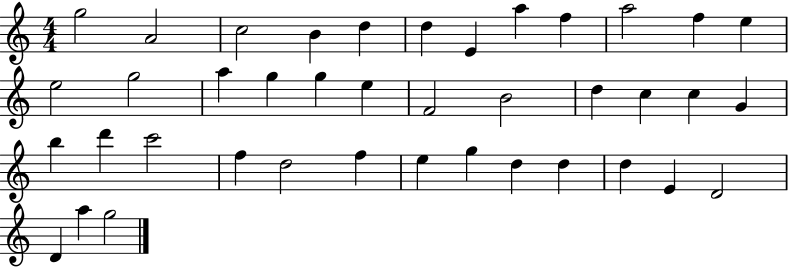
X:1
T:
M:4/4
L:1/8
K:C
g4 A4 | c4 B2 d2 | d2 E2 a2 f2 | a4 f2 e2 |
e4 g4 | a2 g2 g2 e2 | F4 B4 | d2 c2 c2 G2 |
b2 d'2 c'4 | f2 d4 f2 | e2 g2 d2 d2 | d2 E2 D4 |
D2 a2 g4 |]